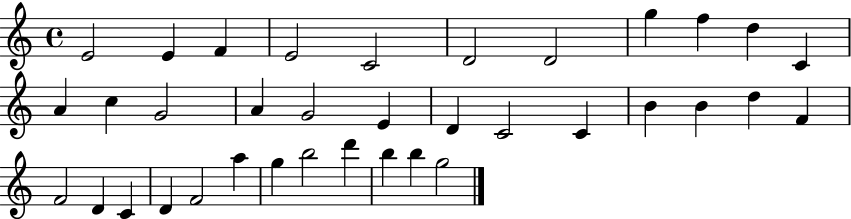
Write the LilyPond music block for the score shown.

{
  \clef treble
  \time 4/4
  \defaultTimeSignature
  \key c \major
  e'2 e'4 f'4 | e'2 c'2 | d'2 d'2 | g''4 f''4 d''4 c'4 | \break a'4 c''4 g'2 | a'4 g'2 e'4 | d'4 c'2 c'4 | b'4 b'4 d''4 f'4 | \break f'2 d'4 c'4 | d'4 f'2 a''4 | g''4 b''2 d'''4 | b''4 b''4 g''2 | \break \bar "|."
}